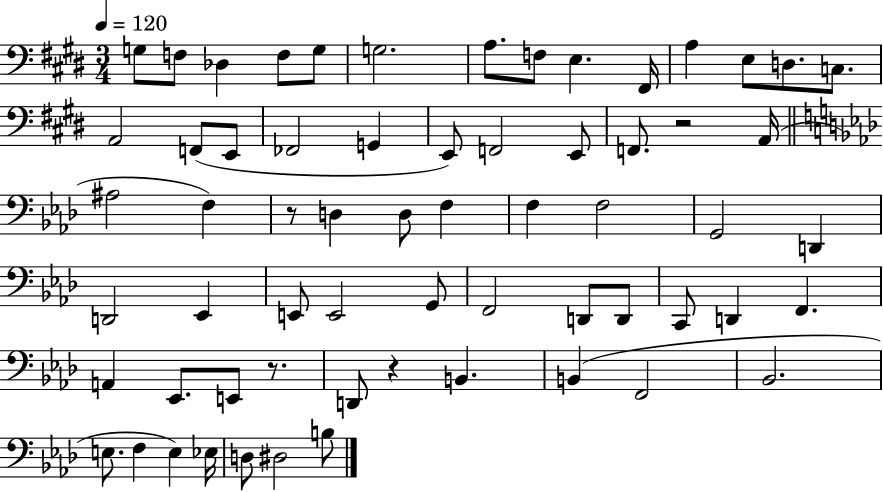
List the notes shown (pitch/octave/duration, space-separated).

G3/e F3/e Db3/q F3/e G3/e G3/h. A3/e. F3/e E3/q. F#2/s A3/q E3/e D3/e. C3/e. A2/h F2/e E2/e Fb2/h G2/q E2/e F2/h E2/e F2/e. R/h A2/s A#3/h F3/q R/e D3/q D3/e F3/q F3/q F3/h G2/h D2/q D2/h Eb2/q E2/e E2/h G2/e F2/h D2/e D2/e C2/e D2/q F2/q. A2/q Eb2/e. E2/e R/e. D2/e R/q B2/q. B2/q F2/h Bb2/h. E3/e. F3/q E3/q Eb3/s D3/e D#3/h B3/e